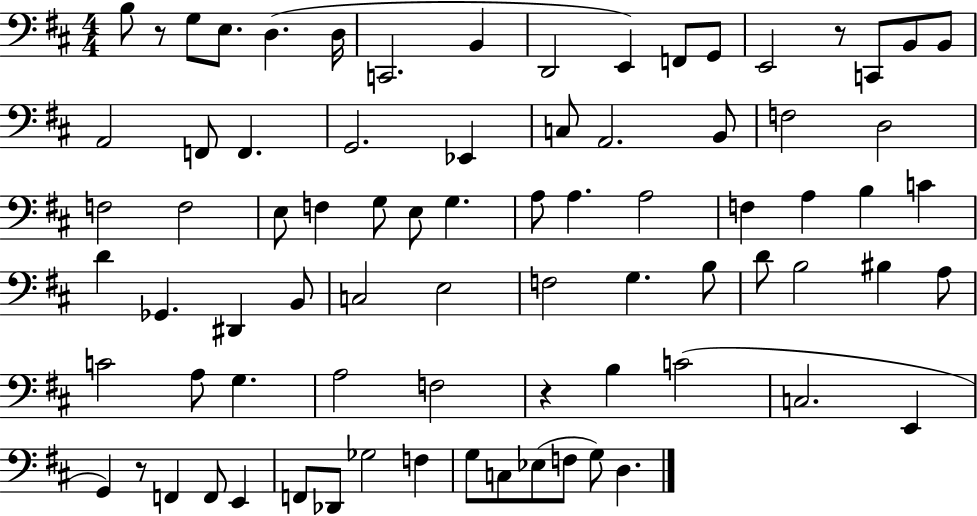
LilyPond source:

{
  \clef bass
  \numericTimeSignature
  \time 4/4
  \key d \major
  b8 r8 g8 e8. d4.( d16 | c,2. b,4 | d,2 e,4) f,8 g,8 | e,2 r8 c,8 b,8 b,8 | \break a,2 f,8 f,4. | g,2. ees,4 | c8 a,2. b,8 | f2 d2 | \break f2 f2 | e8 f4 g8 e8 g4. | a8 a4. a2 | f4 a4 b4 c'4 | \break d'4 ges,4. dis,4 b,8 | c2 e2 | f2 g4. b8 | d'8 b2 bis4 a8 | \break c'2 a8 g4. | a2 f2 | r4 b4 c'2( | c2. e,4 | \break g,4) r8 f,4 f,8 e,4 | f,8 des,8 ges2 f4 | g8 c8 ees8( f8 g8) d4. | \bar "|."
}